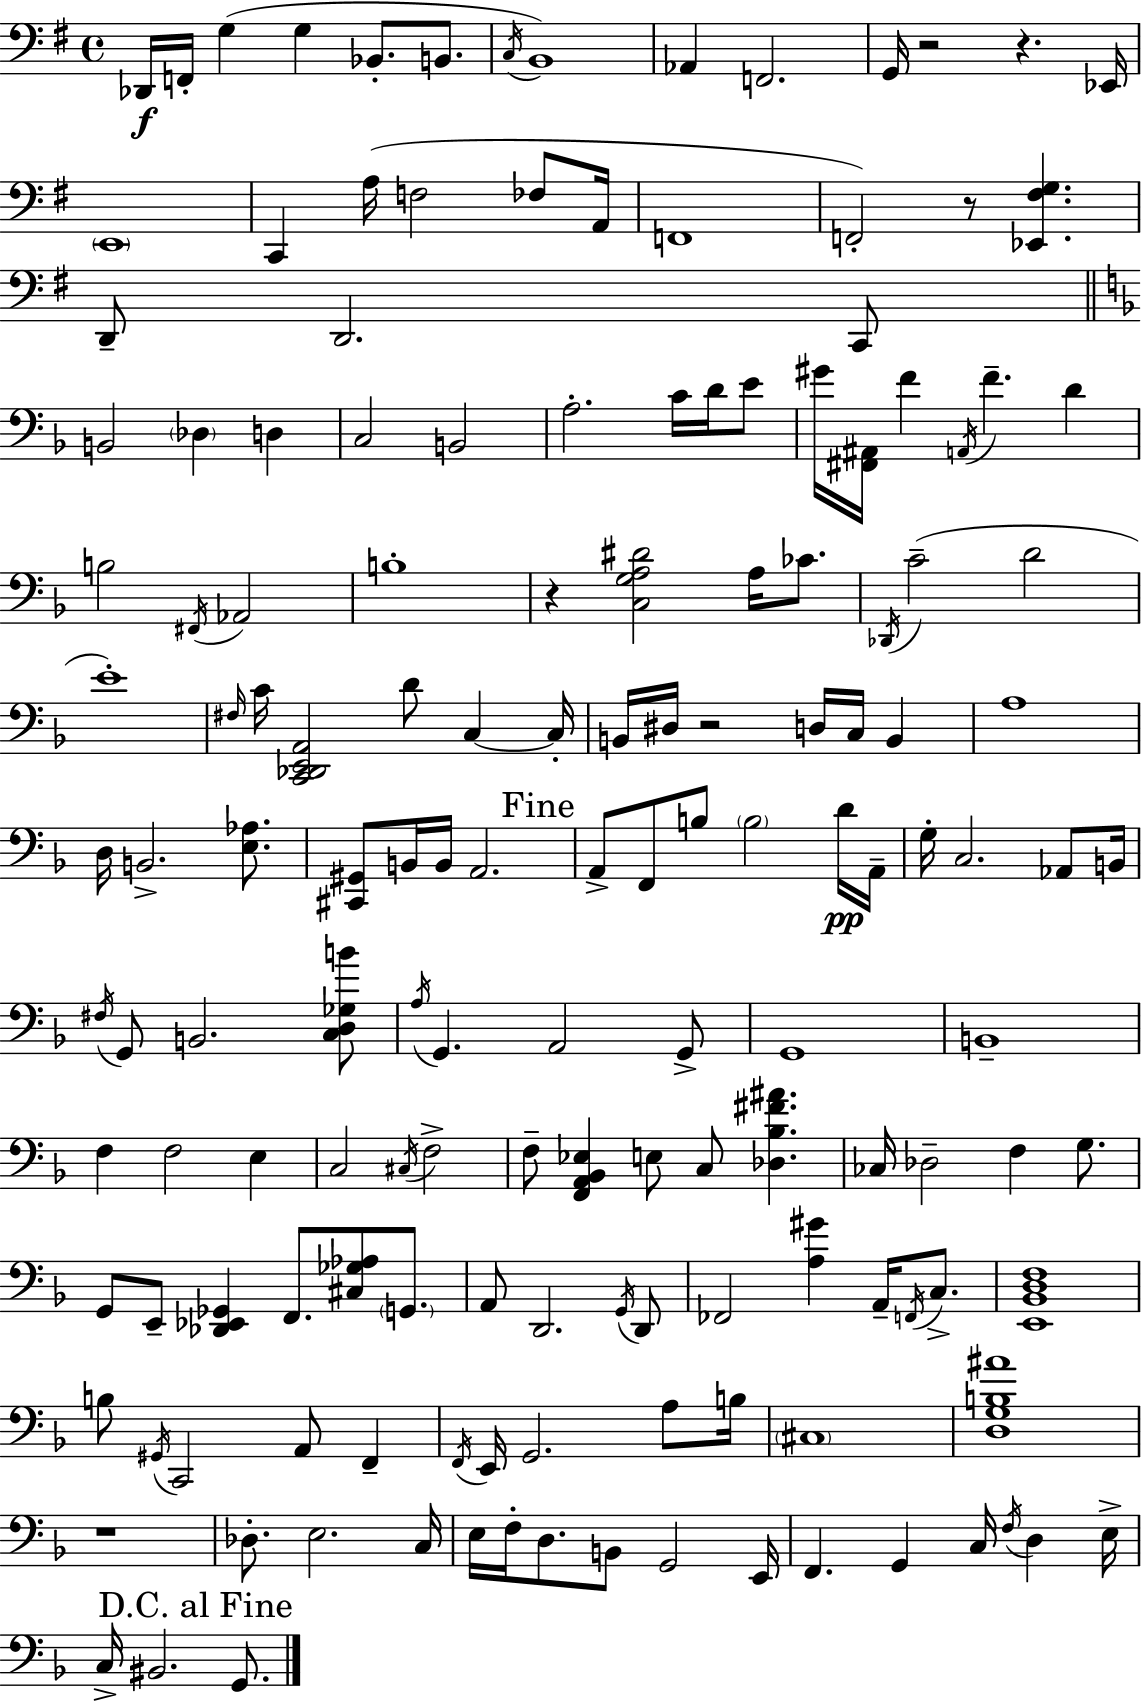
X:1
T:
M:C
L:1/8
K:Em clef=bass
!f!_D,,/2 .=F,,/2 (G,2 G,2 ._B,,3/2 =B,,3/2 | {/C,/2} B,,8) | _A,,2 =F,,6 | G,,/2 z4 z3 _E,,/2 |
E,,8 | C,,2 (A,/2 =F,4 _F, A,,/2 | =F,,8 | .=F,,4) z [_E,,^F,G,]3 |
!tenuto!D,, D,,6 C,, ||
K:Dm clef=bass
=B,,4 _D,2 =D,2 | C,4 =B,,4 | .A,6 C/2 D/2 E | ^G/2 [^F,,^A,,]/2 =F2 {/=A,,/2} !tenuto!=F3 D2 |
=B,4 {/^F,,/2} _A,,4 | .=B,8 | z2 [C,G,A,^D]4 A,/2 _C3/2 | {/_D,,/2} (!tenuto!C4 =D4 |
.E8) | {^F,/2} C/2 [C,,_D,,E,,A,,]4 =D C,2- .C,/2 | =B,,/2 ^D,/2 z4 =D,/2 C,/2 =B,,2 | A,8 |
D,/2 !accent!=B,,6 [E,_A,]3/2 | [^C,,^G,,] =B,,/2 =B,,/2 A,,6 "^Fine"| !accent!A,, F,, =B, =B,4 !pp!D/2 !tenuto!A,,/2 | .G,/2 C,6 _A,, =B,,/2 |
{/^F,/2} G,, =B,,6 [C,D,_G,=B] | {/A,/2} G,,3 A,,4 !accent!G,, | G,,8 | !tenuto!=B,,8 |
F,2 F,4 E,2 | C,4 {/^C,/2} !accent!F,4 | !tenuto!F, [F,,A,,B,,_E,]2 =E, C, [_D,B,^F^A]3 | _C,/2 !tenuto!_D,4 F,2 G,3/2 |
G,, !tenuto!E,, [_D,,_E,,_G,,]2 F,,3/2 [^C,_G,_A,] =G,,3/2 | A,, D,,6 {/G,,/2} D,, | _F,,4 [A,^G]2 !tenuto!A,,/2 {/=F,,/2} !accent!C,3/2 | [E,,B,,D,F,]8 |
=B, {/^G,,/2} C,,4 A,, !tenuto!F,,2 | {/F,,/2} E,,/2 G,,6 A, =B,/2 | ^C,8 | [D,G,=B,^A]8 |
z8 | ._D,3/2 E,6 C,/2 | E,/2 .F,/2 D,3/2 =B,, G,,4 E,,/2 | F,,3 G,,2 C,/2 {/F,/2} D,2 !accent!E,/2 |
!accent!C,/2 ^B,,6 G,,3/2 "^D.C. al Fine"|]